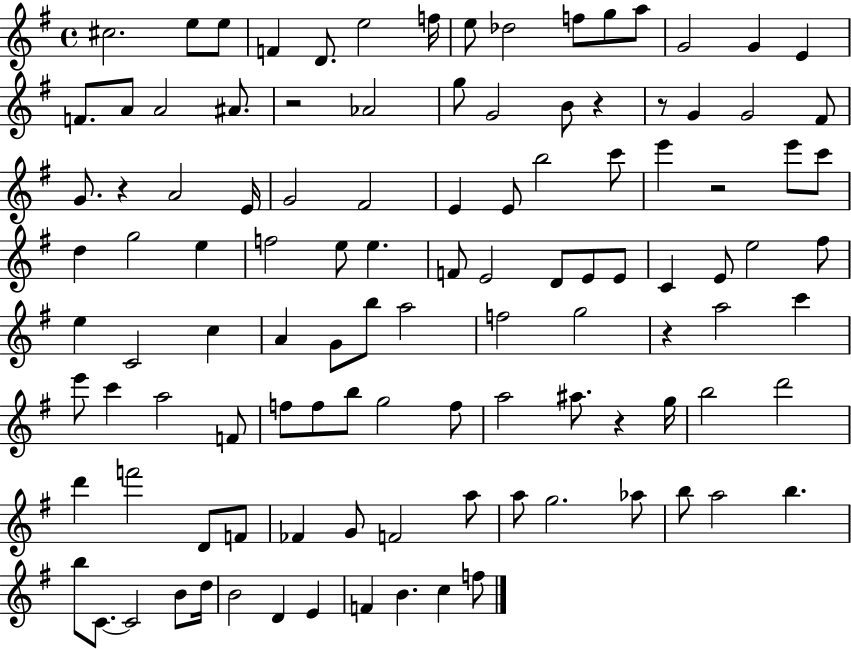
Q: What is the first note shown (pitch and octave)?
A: C#5